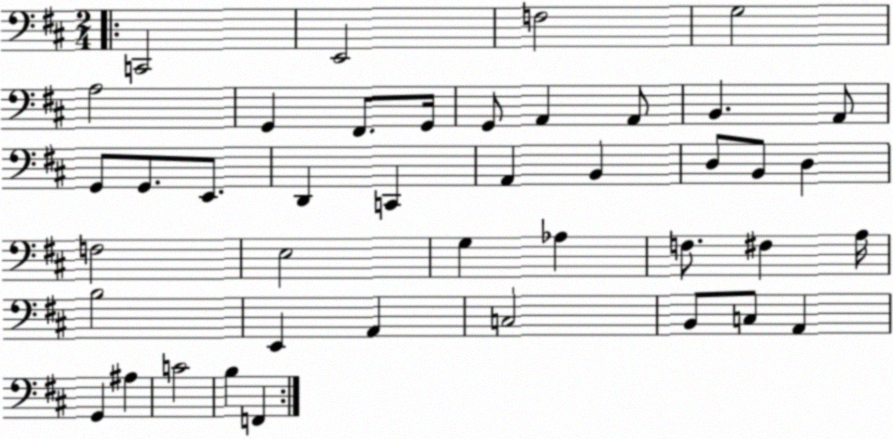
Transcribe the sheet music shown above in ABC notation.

X:1
T:
M:2/4
L:1/8
K:D clef=bass
|: =C,,4 | E,,4 | =F,4 | G,4 |
A,4 | G,,2 F,,3/2 G,,/2 | G,, A,,2 A,, | B,,3 A,, |
G,, G,,3/2 E,,3/2 | D,,2 =C,,2 | A,,2 B,,2 | D, B,, D,2 |
=F,4 | E,4 | G,2 _A,2 | =F,3/2 ^F,2 A,/2 |
B,4 | E,,2 A,,2 | =C,4 | B,, =C, A,,2 |
G,,2 ^A,2 | =C4 | B,2 =F,,2 :|